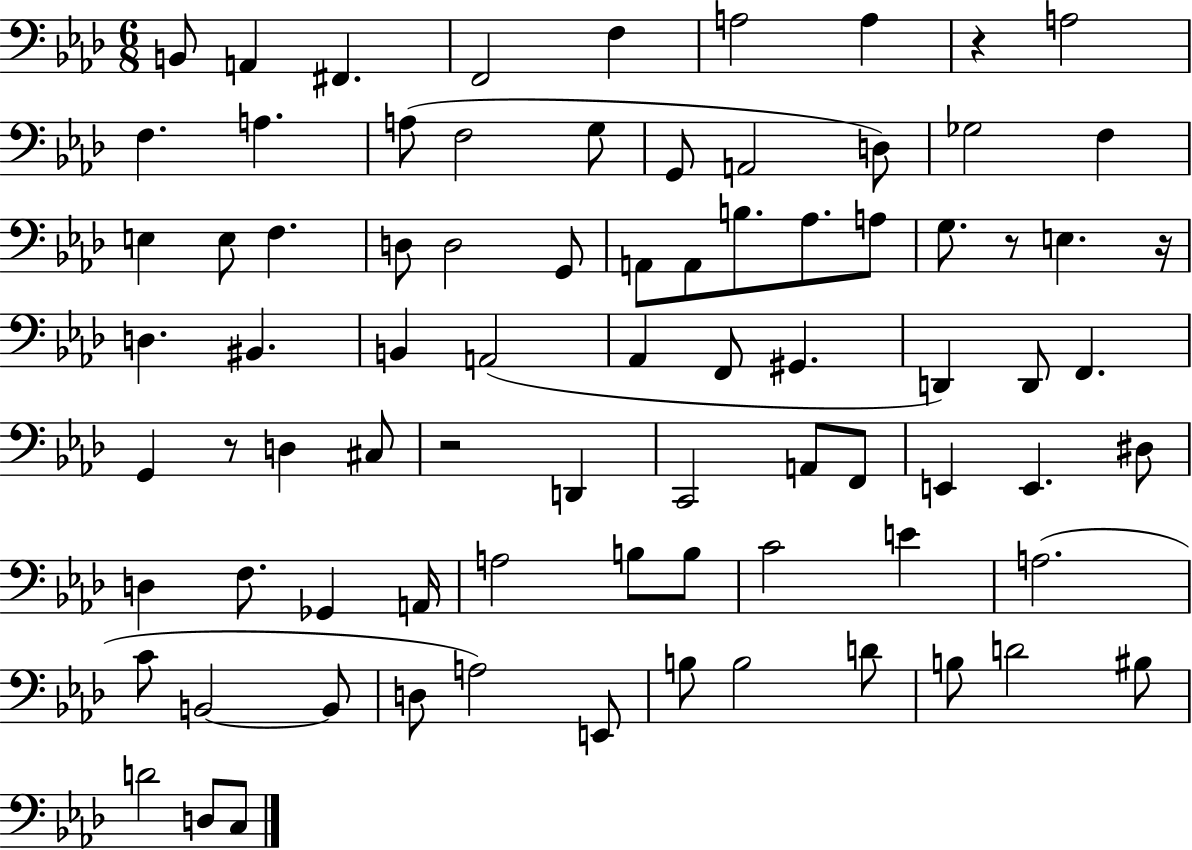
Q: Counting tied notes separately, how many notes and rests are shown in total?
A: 81